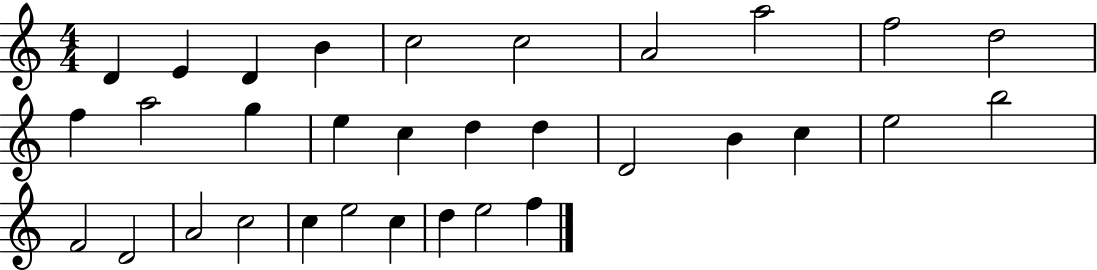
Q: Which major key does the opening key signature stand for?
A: C major